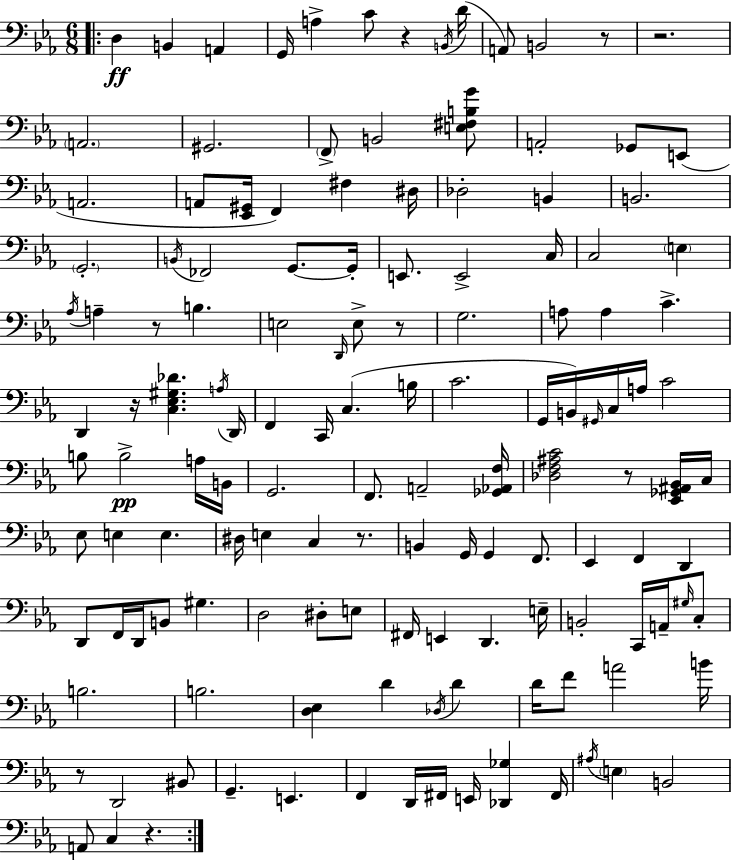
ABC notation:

X:1
T:
M:6/8
L:1/8
K:Eb clef=bass
|: !ff!D,2 =B,,2 =A,,2 | G,,/2 !accent!=A,2 C z2 {/=B,,/2} (D/2 | =A,,) =B,,4 z | z6 |
=A,,6 | ^G,,6 | !accent!F,, =B,,4 [=E,^F,=B,G] | .=A,,4 _G,, (=E,, |
=A,,6 | =A,, [E,,^G,,]/2 F,,2) ^F,2 ^D,/2 | ._D,4 =B,,2 | =B,,6 |
.G,,6 | {/=B,,/2} _F,,4 G,,3/2- .G,,/2 | =E,,3/2 !accent!=E,,4 C,/2 | C,4 =E,2 |
{/A,/2} !tenuto!=A,2 z =B,3 | =E,4 {D,,/2} !accent!=E, z | G,6 | =A, =A,2 !accent!C3 |
D,,2 z/2 [C,E,^G,_D]3 {/=A,/2} =D,,/2 | F,,2 C,,/2 (C,3 =B,/2 | C6 | G,,/2 =B,,/2) {^G,,/2} C,/2 =A,/2 C4 |
=B, !pp!!accent!=B,4 =A,/2 =B,,/2 | G,,6 | F,,3/2 !tenuto!=A,,4 [_G,,_A,,F,]/2 | [_D,F,^A,C]4 z [E,,_G,,^A,,B,,]/2 C,/2 |
E, =E,2 =E,3 | ^D,/2 =E,2 C,2 z3/2 | =B,,2 G,,/2 G,,2 F,,3/2 | E,,2 F,,2 D,,2 |
D,, F,,/2 D,,/2 =B,, ^G,3 | D,4 .^D, =E, | ^F,,/2 =E,,2 D,,3 !tenuto!=E,/2 | .=B,,4 C,,/2 !tenuto!=A,,/2 {^G,/2} .C, |
=B,6 | =B,6 | [D,E,]2 D2 {/_D,/2} =D2 | D/2 F =A4 =B/2 |
z D,,4 ^B,, | !tenuto!G,,3 =E,,3 | F,,2 D,,/2 ^F,,/2 =E,,/2 [_D,,_G,]2 ^F,,/2 | {/^A,/2} =E,2 =B,,4 |
=A,, C,2 z3 :|